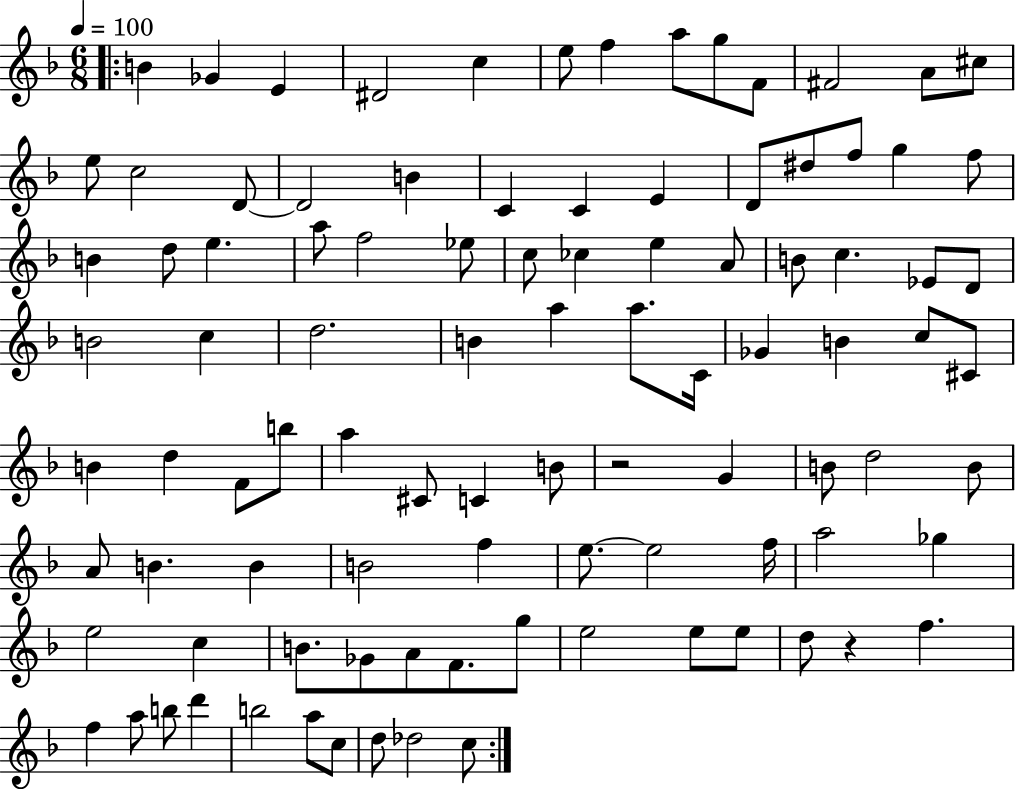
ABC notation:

X:1
T:
M:6/8
L:1/8
Q:1/4=100
K:F
|: =B2 _G2 E2 | ^D4 c2 | e f2 a g F | ^F4 A ^c |
e c4 D- | D4 =B2 | C2 C2 E2 | D ^d f g2 f |
=B2 d e3 | a f4 _e | c _c2 e2 A | =B c3 _E D |
=B4 c2 | d6 | =B2 a2 a3/2 C/2 | _G2 =B2 c ^C |
=B2 d2 F =b | a2 ^C =C2 =B | z4 G2 | =B d4 =B |
A =B3 =B2 | =B4 f2 | e3/2- e4 f/2 | a4 _g2 |
e4 c2 | =B3/2 _G A F3/2 =g | e4 e e | d z2 f3 |
f2 a =b d'2 | =b4 a c | d _d4 c :|